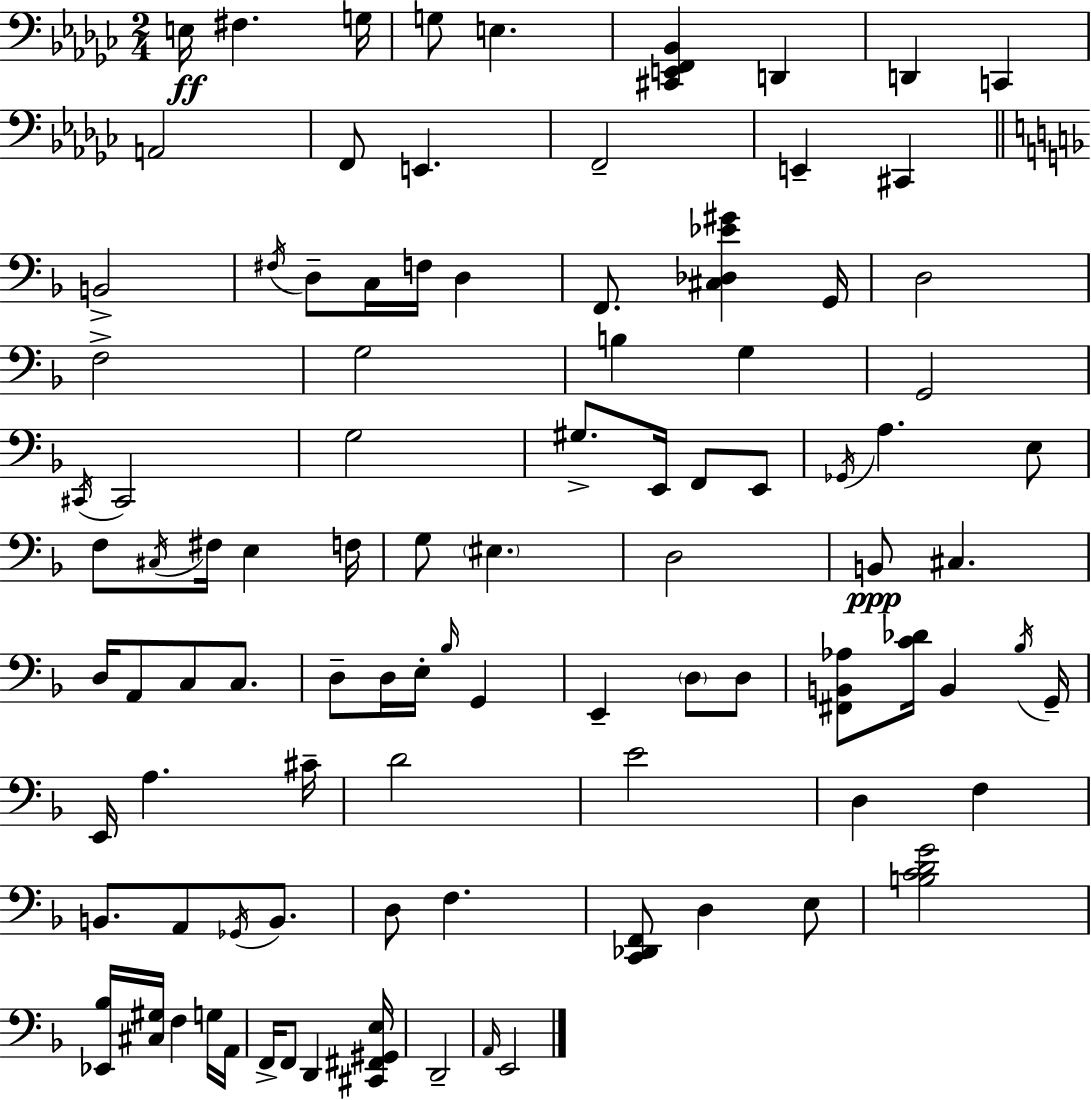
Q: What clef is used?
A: bass